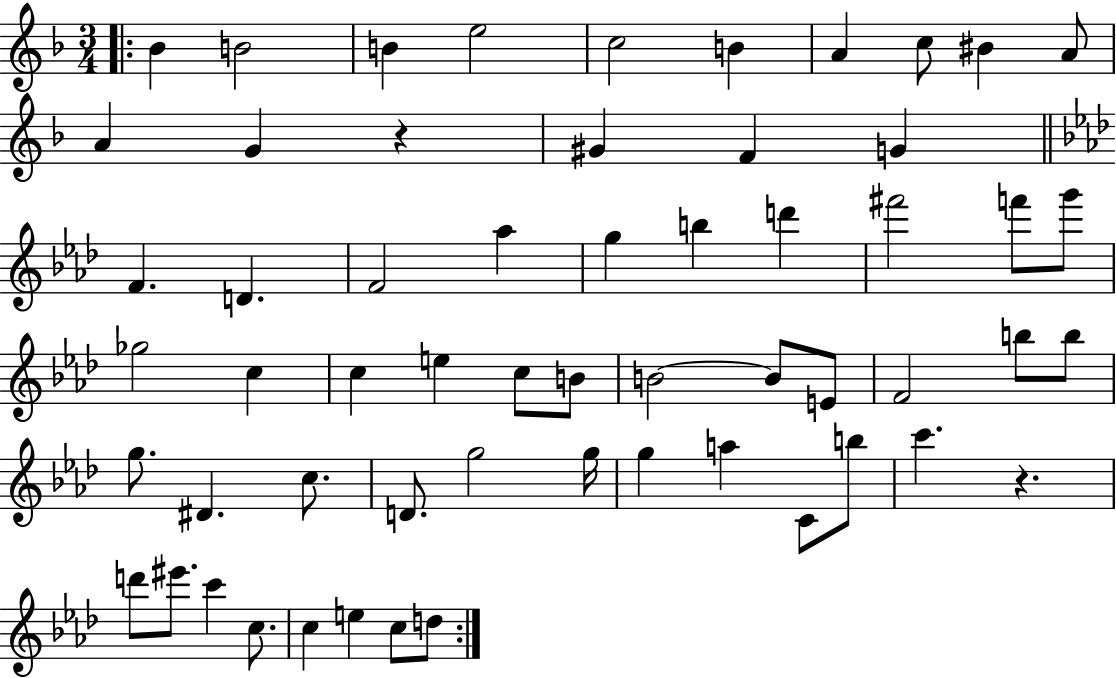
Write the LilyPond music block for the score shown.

{
  \clef treble
  \numericTimeSignature
  \time 3/4
  \key f \major
  \repeat volta 2 { \bar ".|:" bes'4 b'2 | b'4 e''2 | c''2 b'4 | a'4 c''8 bis'4 a'8 | \break a'4 g'4 r4 | gis'4 f'4 g'4 | \bar "||" \break \key aes \major f'4. d'4. | f'2 aes''4 | g''4 b''4 d'''4 | fis'''2 f'''8 g'''8 | \break ges''2 c''4 | c''4 e''4 c''8 b'8 | b'2~ b'8 e'8 | f'2 b''8 b''8 | \break g''8. dis'4. c''8. | d'8. g''2 g''16 | g''4 a''4 c'8 b''8 | c'''4. r4. | \break d'''8 eis'''8. c'''4 c''8. | c''4 e''4 c''8 d''8 | }
}